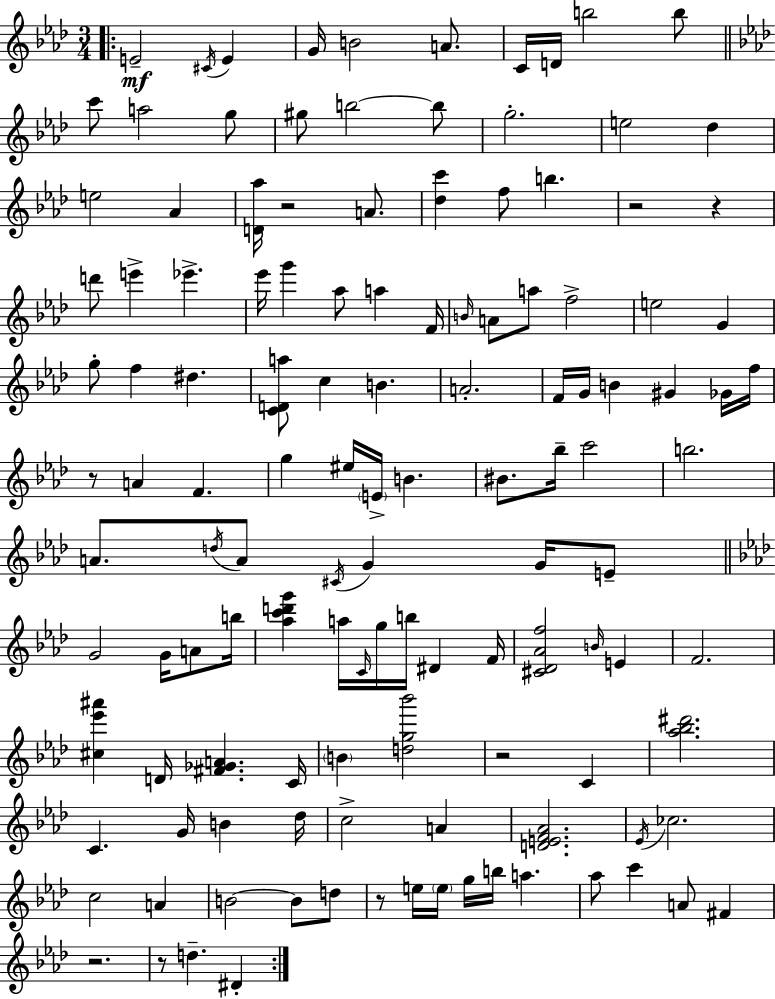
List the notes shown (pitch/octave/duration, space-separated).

E4/h {C#4/s} E4/q G4/s B4/h A4/e. C4/s D4/s B5/h B5/e C6/e A5/h G5/e G#5/e B5/h B5/e G5/h. E5/h Db5/q E5/h Ab4/q [D4,Ab5]/s R/h A4/e. [Db5,C6]/q F5/e B5/q. R/h R/q D6/e E6/q Eb6/q. Eb6/s G6/q Ab5/e A5/q F4/s {B4/s} A4/e A5/e F5/h E5/h G4/q G5/e F5/q D#5/q. [C4,D4,A5]/e C5/q B4/q. A4/h. F4/s G4/s B4/q G#4/q Gb4/s F5/s R/e A4/q F4/q. G5/q E#5/s E4/s B4/q. B#4/e. Bb5/s C6/h B5/h. A4/e. {D5/s} A4/e {C#4/s} G4/q G4/s E4/e G4/h G4/s A4/e B5/s [Ab5,C6,D6,G6]/q A5/s {C4/s} G5/s B5/s D#4/q F4/s [C#4,Db4,Ab4,F5]/h {B4/s} E4/q F4/h. [C#5,Eb6,A#6]/q D4/s [F#4,Gb4,A4]/q. C4/s B4/q [D5,G5,Bb6]/h R/h C4/q [Ab5,Bb5,D#6]/h. C4/q. G4/s B4/q Db5/s C5/h A4/q [D4,E4,F4,Ab4]/h. {Eb4/s} Cb5/h. C5/h A4/q B4/h B4/e D5/e R/e E5/s E5/s G5/s B5/s A5/q. Ab5/e C6/q A4/e F#4/q R/h. R/e D5/q. D#4/q